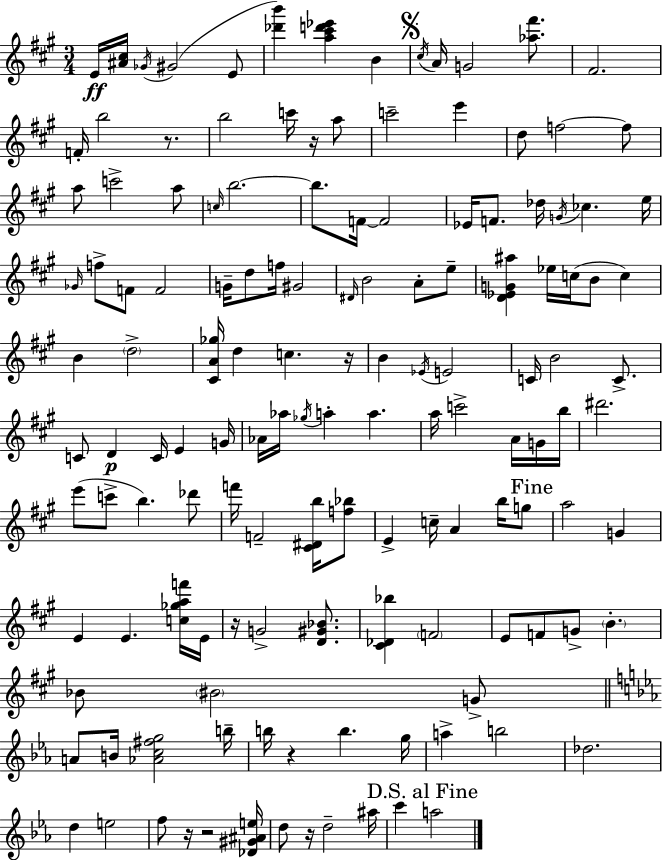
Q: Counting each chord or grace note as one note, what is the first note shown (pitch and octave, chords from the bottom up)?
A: E4